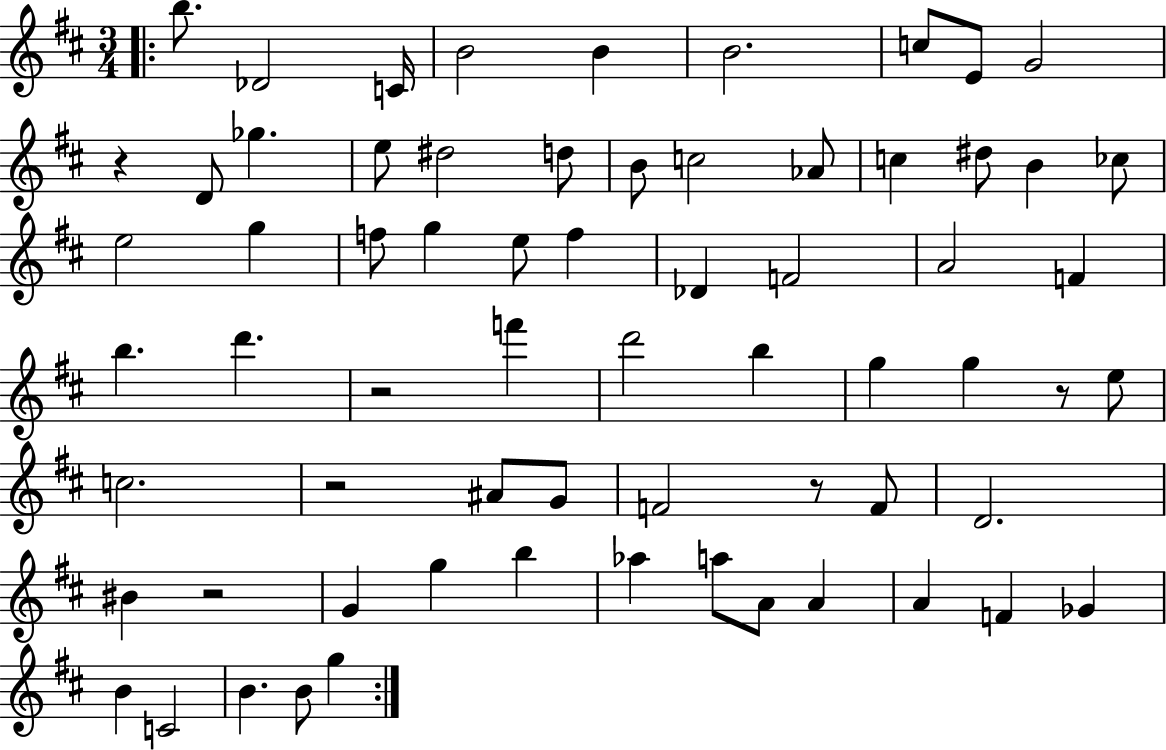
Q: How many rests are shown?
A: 6